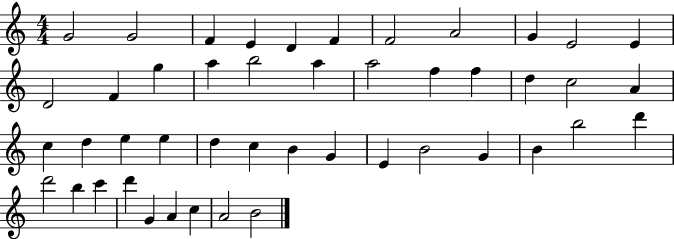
{
  \clef treble
  \numericTimeSignature
  \time 4/4
  \key c \major
  g'2 g'2 | f'4 e'4 d'4 f'4 | f'2 a'2 | g'4 e'2 e'4 | \break d'2 f'4 g''4 | a''4 b''2 a''4 | a''2 f''4 f''4 | d''4 c''2 a'4 | \break c''4 d''4 e''4 e''4 | d''4 c''4 b'4 g'4 | e'4 b'2 g'4 | b'4 b''2 d'''4 | \break d'''2 b''4 c'''4 | d'''4 g'4 a'4 c''4 | a'2 b'2 | \bar "|."
}